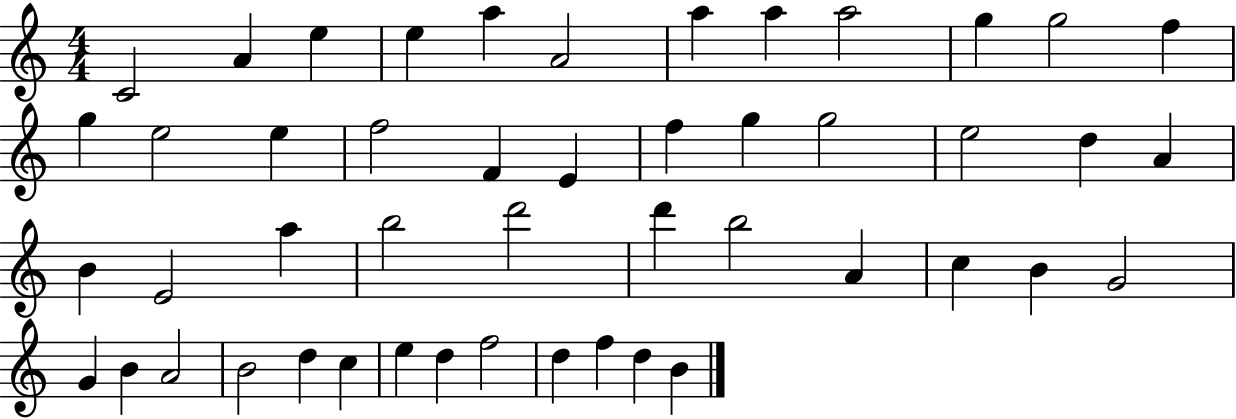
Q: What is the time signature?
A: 4/4